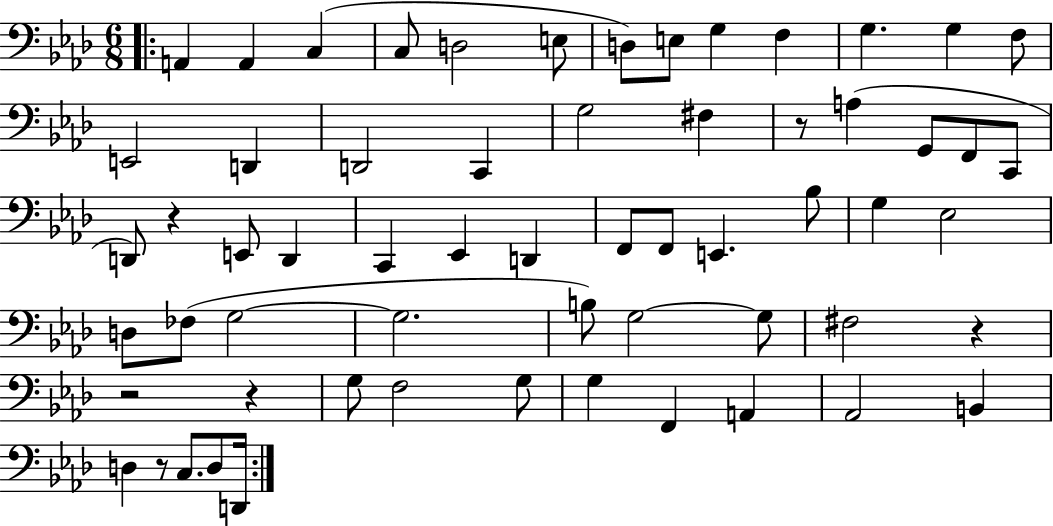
A2/q A2/q C3/q C3/e D3/h E3/e D3/e E3/e G3/q F3/q G3/q. G3/q F3/e E2/h D2/q D2/h C2/q G3/h F#3/q R/e A3/q G2/e F2/e C2/e D2/e R/q E2/e D2/q C2/q Eb2/q D2/q F2/e F2/e E2/q. Bb3/e G3/q Eb3/h D3/e Fb3/e G3/h G3/h. B3/e G3/h G3/e F#3/h R/q R/h R/q G3/e F3/h G3/e G3/q F2/q A2/q Ab2/h B2/q D3/q R/e C3/e. D3/e D2/s